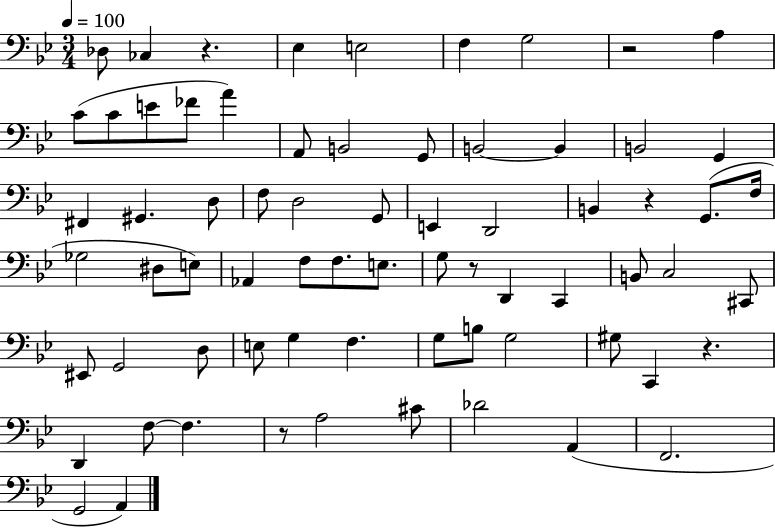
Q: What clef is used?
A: bass